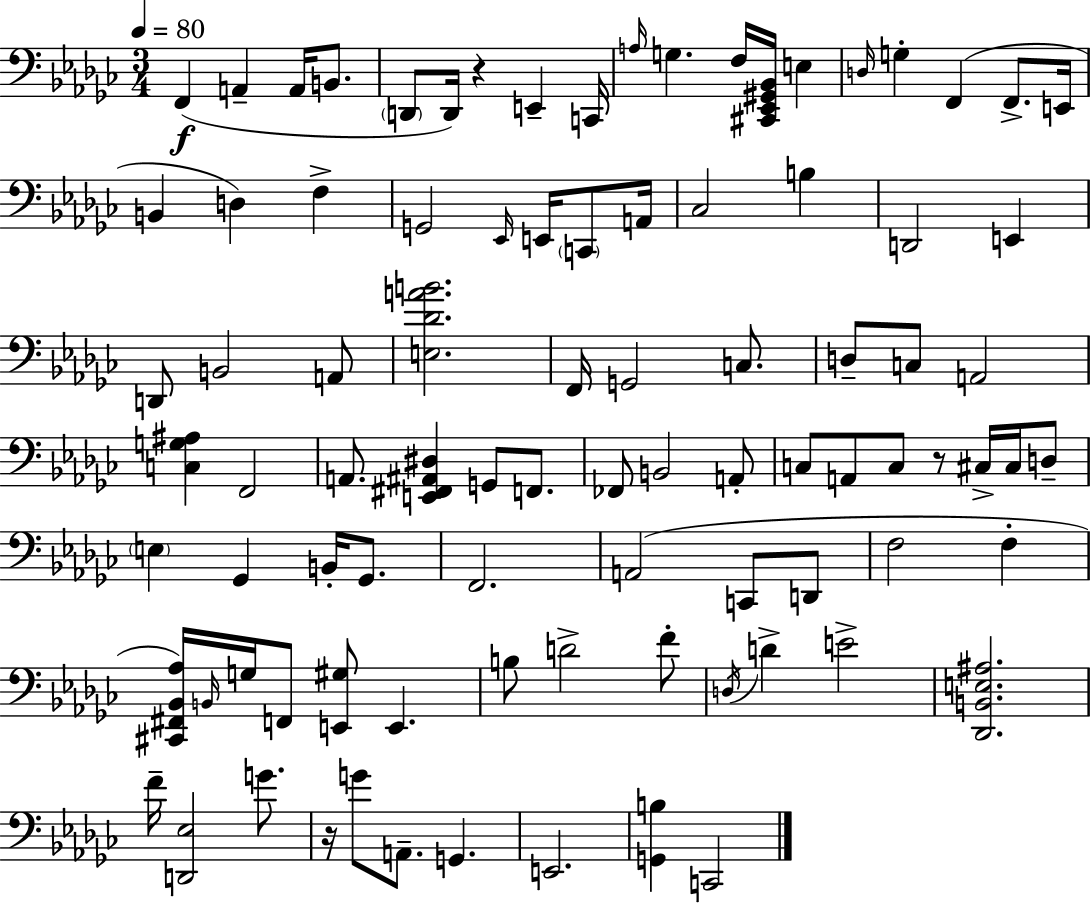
F2/q A2/q A2/s B2/e. D2/e D2/s R/q E2/q C2/s {A3/s} G3/q. F3/s [C#2,Eb2,G#2,Bb2]/s E3/q {D3/s} G3/q F2/q F2/e. E2/s B2/q D3/q F3/q G2/h {Eb2/s} E2/s C2/e A2/s Cb3/h B3/q D2/h E2/q D2/e B2/h A2/e [E3,Db4,A4,B4]/h. F2/s G2/h C3/e. D3/e C3/e A2/h [C3,G3,A#3]/q F2/h A2/e. [E2,F#2,A#2,D#3]/q G2/e F2/e. Fb2/e B2/h A2/e C3/e A2/e C3/e R/e C#3/s C#3/s D3/e E3/q Gb2/q B2/s Gb2/e. F2/h. A2/h C2/e D2/e F3/h F3/q [C#2,F#2,Bb2,Ab3]/s {B2/s} G3/s F2/e [E2,G#3]/e E2/q. B3/e D4/h F4/e {D3/s} D4/q E4/h [Db2,B2,E3,A#3]/h. F4/s [D2,Eb3]/h G4/e. R/s G4/e A2/e. G2/q. E2/h. [G2,B3]/q C2/h